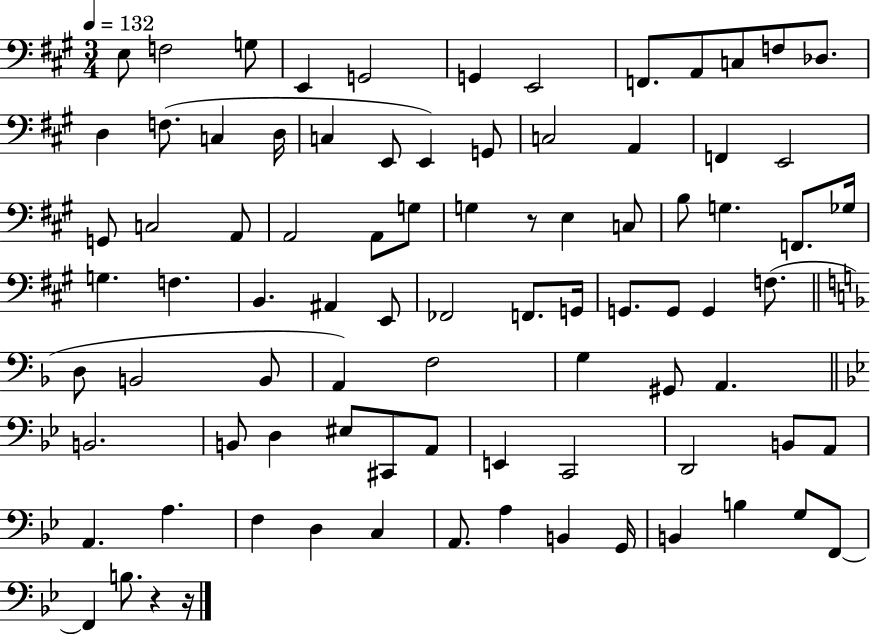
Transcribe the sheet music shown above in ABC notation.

X:1
T:
M:3/4
L:1/8
Q:1/4=132
K:A clef=bass
E, =F,4 =G, | E,,2 =G,,4 | =G,,2 E,,4 | =F,,3/2 A,, =C, =F, _D,3/2 |
D,2 (=F,3/2 =C,2 D,/2 | =C,2 E,, E,,2) =G,, | =C,4 A,,2 | =F,,2 E,,4 |
=G,, =C,4 A,, | A,,4 A,, =G, | =G,2 z E,2 =C, | B, =G,3 =F,,3/2 _G,/2 |
=G,3 =F,3 | B,,3 ^A,,2 E,, | _F,,4 =F,,3/2 =G,,/2 | =G,,3/2 =G,, =G,,2 (=F,3/2 ||
K:F clef=bass
D, =B,,4 =B,, | A,,2) F,4 | G,2 ^G,, A,,3 ||
K:Bb clef=bass
=B,,6 | =B,, D,2 ^E, ^C,, A,, | =E,,2 C,,4 | D,,4 =B,, A,, |
A,,3 A,3 | F,2 D,2 C,2 | A,,3/2 A,2 =B,,2 G,,/2 | =B,,2 =B,2 G, F,,- |
F,,2 =B,3/2 z2 z/2 |]